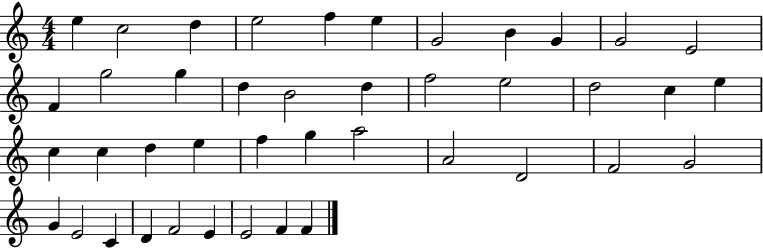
X:1
T:
M:4/4
L:1/8
K:C
e2 c4 d2 | e4 f2 e2 | G4 B2 G2 | G4 E4 |
F2 g4 g2 | d2 B4 d2 | f4 e4 | d4 c2 e2 |
c2 c2 d2 e2 | f2 g2 a4 | A4 D4 | F4 G4 |
G2 E4 C2 | D2 F4 E2 | E4 F2 F2 |]